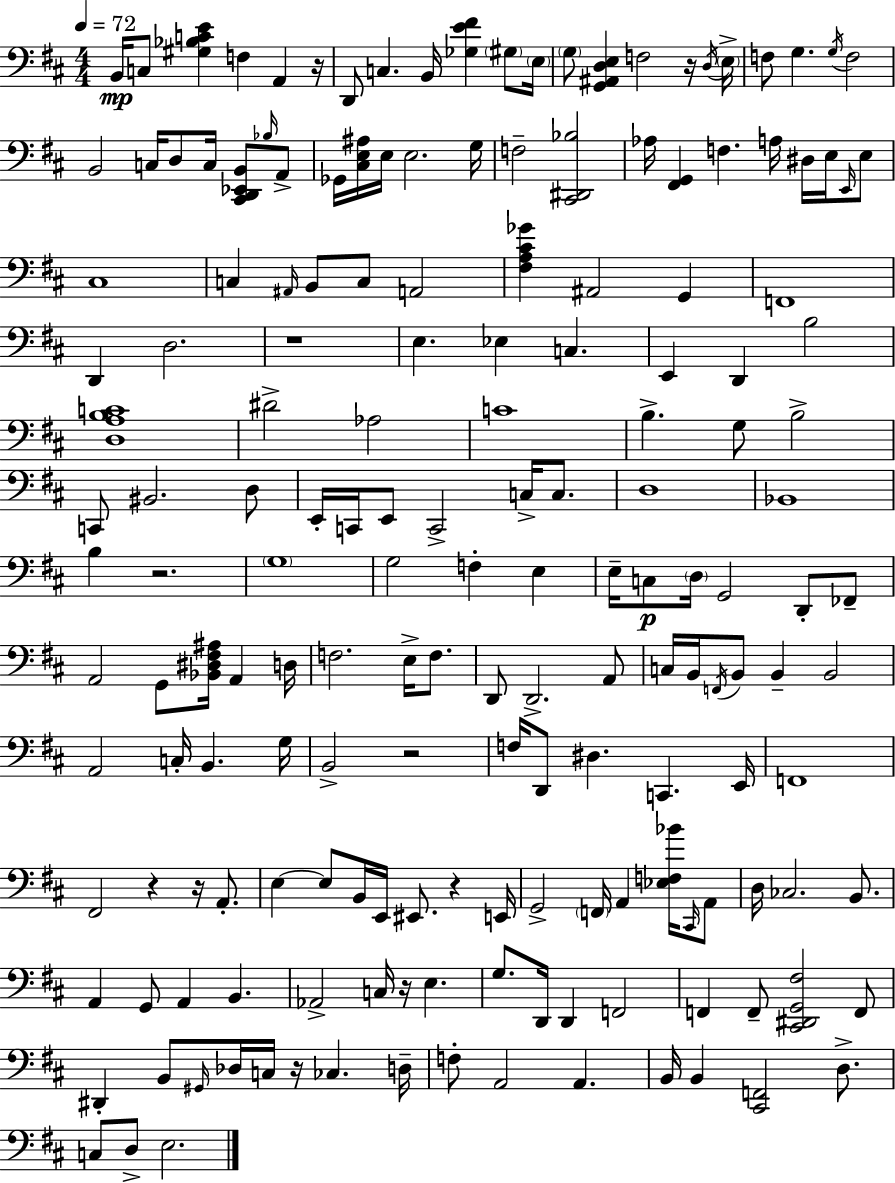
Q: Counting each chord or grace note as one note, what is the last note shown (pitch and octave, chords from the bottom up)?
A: E3